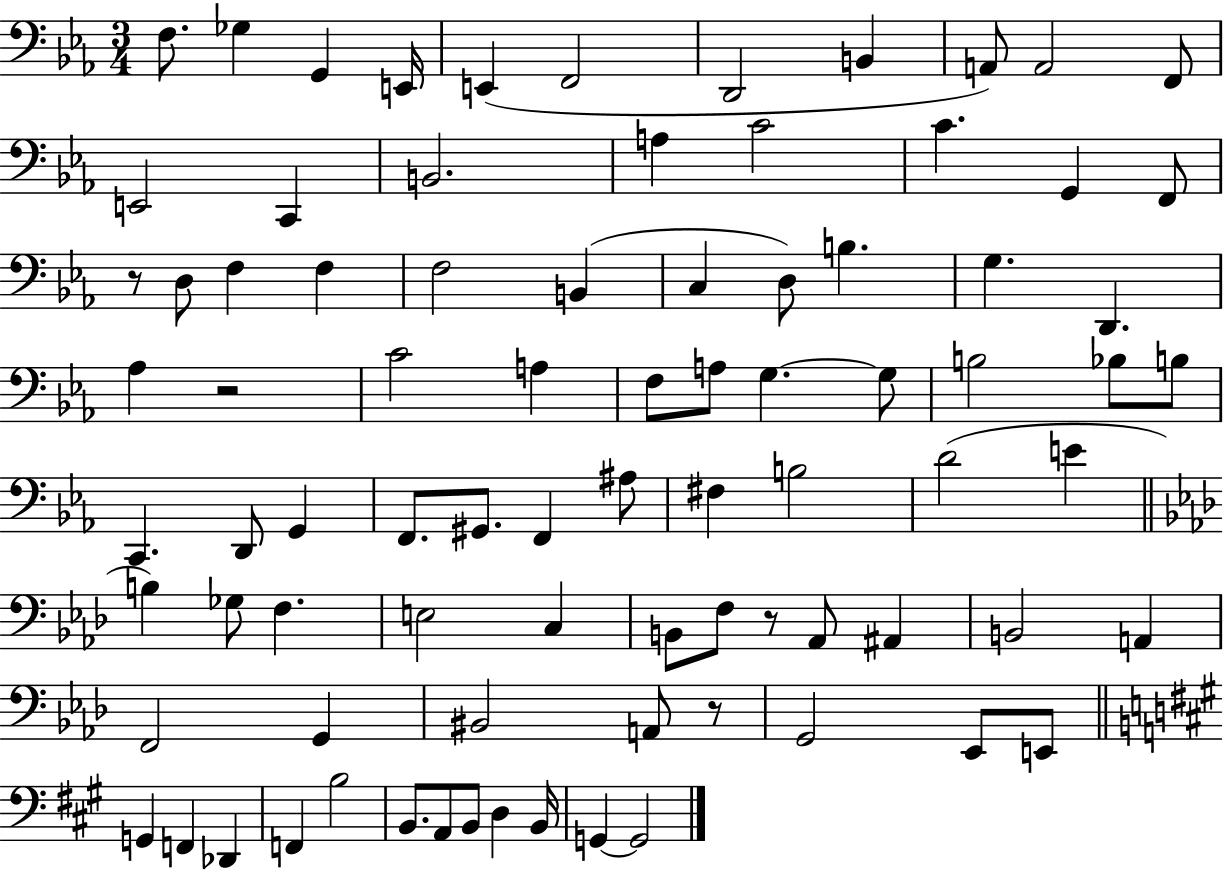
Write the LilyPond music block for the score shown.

{
  \clef bass
  \numericTimeSignature
  \time 3/4
  \key ees \major
  f8. ges4 g,4 e,16 | e,4( f,2 | d,2 b,4 | a,8) a,2 f,8 | \break e,2 c,4 | b,2. | a4 c'2 | c'4. g,4 f,8 | \break r8 d8 f4 f4 | f2 b,4( | c4 d8) b4. | g4. d,4. | \break aes4 r2 | c'2 a4 | f8 a8 g4.~ g8 | b2 bes8 b8 | \break c,4. d,8 g,4 | f,8. gis,8. f,4 ais8 | fis4 b2 | d'2( e'4 | \break \bar "||" \break \key aes \major b4) ges8 f4. | e2 c4 | b,8 f8 r8 aes,8 ais,4 | b,2 a,4 | \break f,2 g,4 | bis,2 a,8 r8 | g,2 ees,8 e,8 | \bar "||" \break \key a \major g,4 f,4 des,4 | f,4 b2 | b,8. a,8 b,8 d4 b,16 | g,4~ g,2 | \break \bar "|."
}